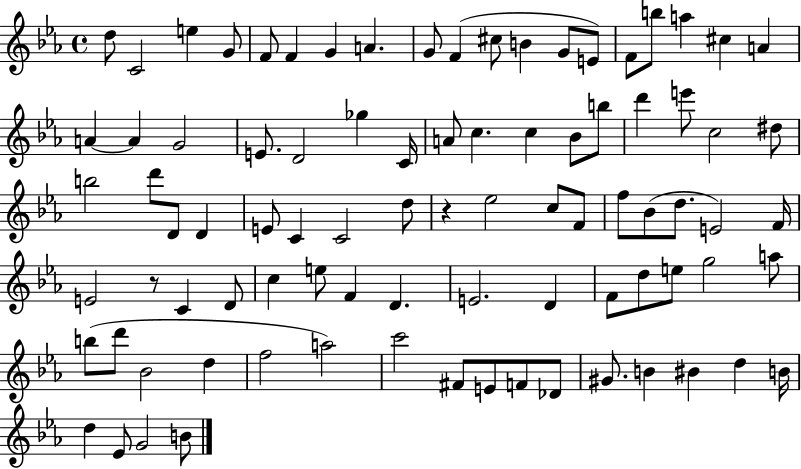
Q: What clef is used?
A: treble